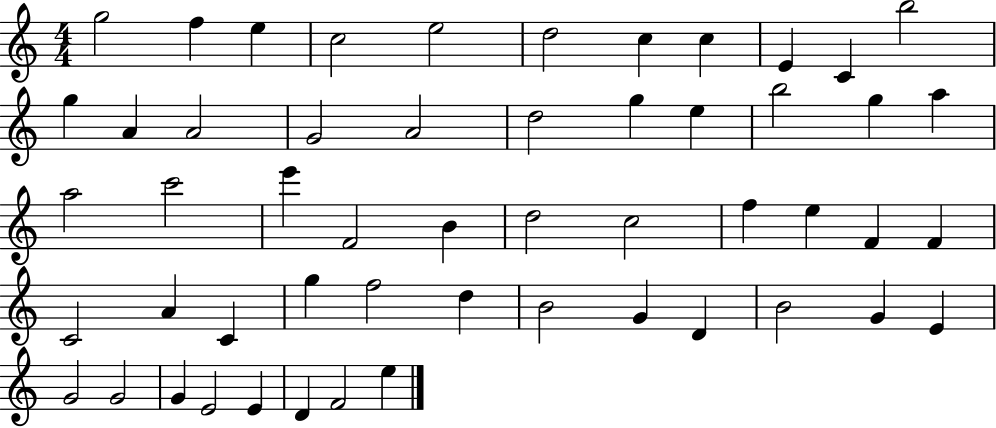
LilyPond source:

{
  \clef treble
  \numericTimeSignature
  \time 4/4
  \key c \major
  g''2 f''4 e''4 | c''2 e''2 | d''2 c''4 c''4 | e'4 c'4 b''2 | \break g''4 a'4 a'2 | g'2 a'2 | d''2 g''4 e''4 | b''2 g''4 a''4 | \break a''2 c'''2 | e'''4 f'2 b'4 | d''2 c''2 | f''4 e''4 f'4 f'4 | \break c'2 a'4 c'4 | g''4 f''2 d''4 | b'2 g'4 d'4 | b'2 g'4 e'4 | \break g'2 g'2 | g'4 e'2 e'4 | d'4 f'2 e''4 | \bar "|."
}